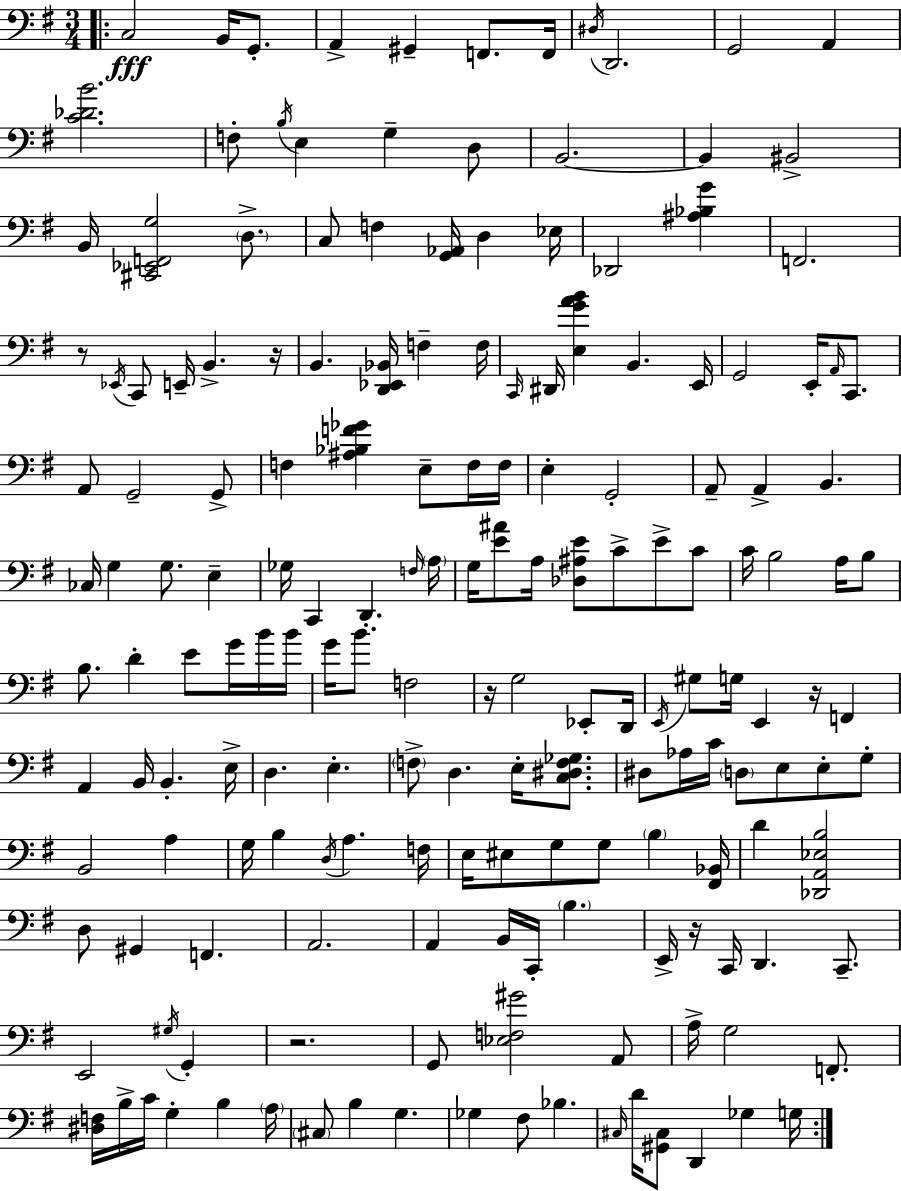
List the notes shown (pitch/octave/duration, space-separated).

C3/h B2/s G2/e. A2/q G#2/q F2/e. F2/s {D#3/s} D2/h. G2/h A2/q [C4,Db4,B4]/h. F3/e {B3/s} E3/q G3/q D3/e B2/h. B2/q B#2/h B2/s [C#2,Eb2,F2,G3]/h D3/e. C3/e F3/q [G2,Ab2]/s D3/q Eb3/s Db2/h [A#3,Bb3,G4]/q F2/h. R/e {Eb2/s} C2/e E2/s B2/q. R/s B2/q. [D2,Eb2,Bb2]/s F3/q F3/s {C2/s} D#2/s [E3,G4,A4,B4]/q B2/q. E2/s G2/h E2/s {A2/s} C2/e. A2/e G2/h G2/e F3/q [A#3,Bb3,F4,Gb4]/q E3/e F3/s F3/s E3/q G2/h A2/e A2/q B2/q. Cb3/s G3/q G3/e. E3/q Gb3/s C2/q D2/q. {F3/s} A3/s G3/s [E4,A#4]/e A3/s [Db3,A#3,E4]/e C4/e E4/e C4/e C4/s B3/h A3/s B3/e B3/e. D4/q E4/e G4/s B4/s B4/s G4/s B4/e. F3/h R/s G3/h Eb2/e D2/s {E2/s} G#3/e G3/s E2/q R/s F2/q A2/q B2/s B2/q. E3/s D3/q. E3/q. F3/e D3/q. E3/s [C3,D#3,F3,Gb3]/e. D#3/e Ab3/s C4/s D3/e E3/e E3/e G3/e B2/h A3/q G3/s B3/q {D3/s} A3/q. F3/s E3/s E#3/e G3/e G3/e B3/q [F#2,Bb2]/s D4/q [Db2,A2,Eb3,B3]/h D3/e G#2/q F2/q. A2/h. A2/q B2/s C2/s B3/q. E2/s R/s C2/s D2/q. C2/e. E2/h {G#3/s} G2/q R/h. G2/e [Eb3,F3,G#4]/h A2/e A3/s G3/h F2/e. [D#3,F3]/s B3/s C4/s G3/q B3/q A3/s C#3/e B3/q G3/q. Gb3/q F#3/e Bb3/q. {C#3/s} D4/s [G#2,C#3]/e D2/q Gb3/q G3/s